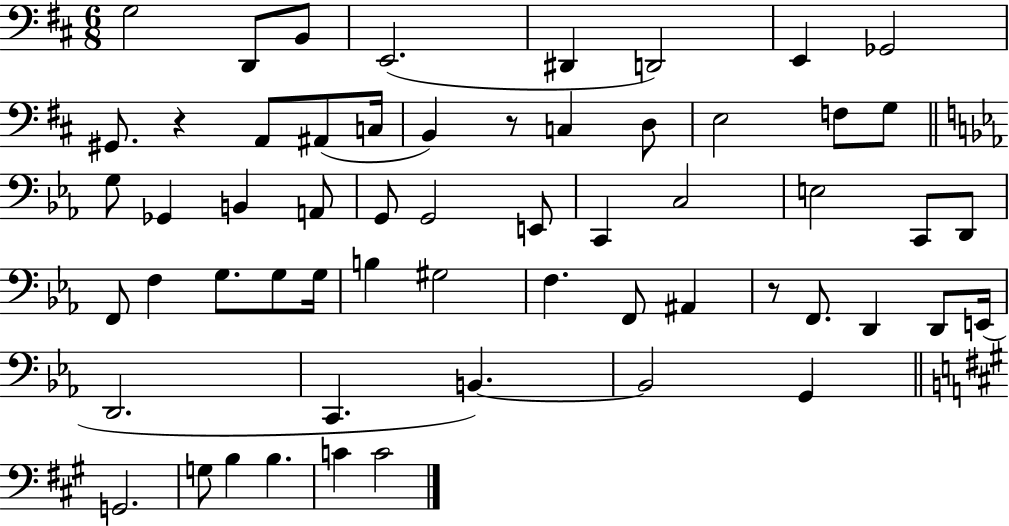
{
  \clef bass
  \numericTimeSignature
  \time 6/8
  \key d \major
  g2 d,8 b,8 | e,2.( | dis,4 d,2) | e,4 ges,2 | \break gis,8. r4 a,8 ais,8( c16 | b,4) r8 c4 d8 | e2 f8 g8 | \bar "||" \break \key ees \major g8 ges,4 b,4 a,8 | g,8 g,2 e,8 | c,4 c2 | e2 c,8 d,8 | \break f,8 f4 g8. g8 g16 | b4 gis2 | f4. f,8 ais,4 | r8 f,8. d,4 d,8 e,16( | \break d,2. | c,4. b,4.~) | b,2 g,4 | \bar "||" \break \key a \major g,2. | g8 b4 b4. | c'4 c'2 | \bar "|."
}